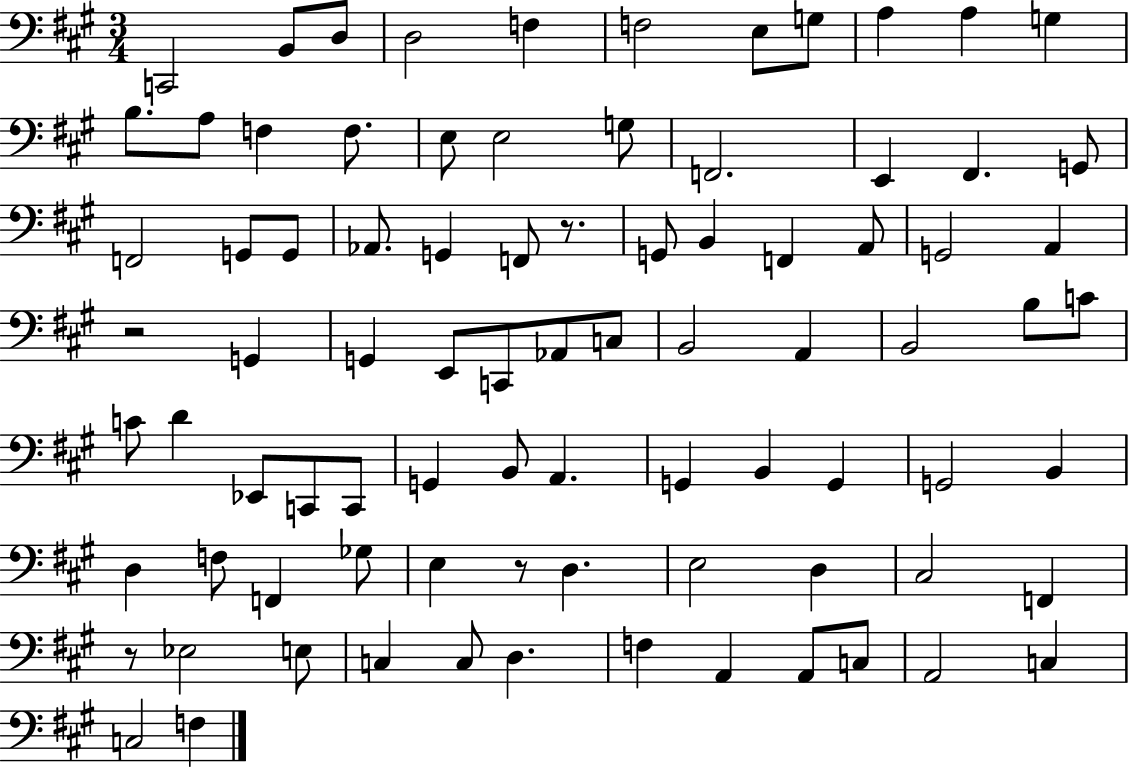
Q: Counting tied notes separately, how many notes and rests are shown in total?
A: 85